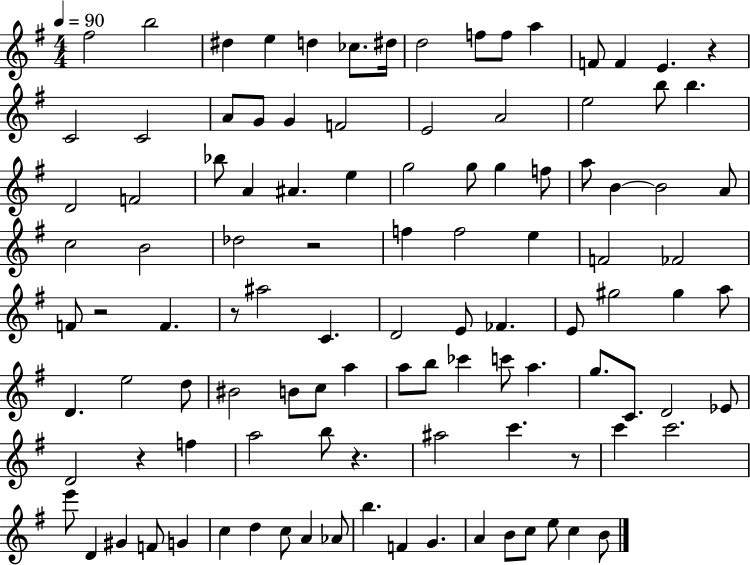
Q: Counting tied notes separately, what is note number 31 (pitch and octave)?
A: E5